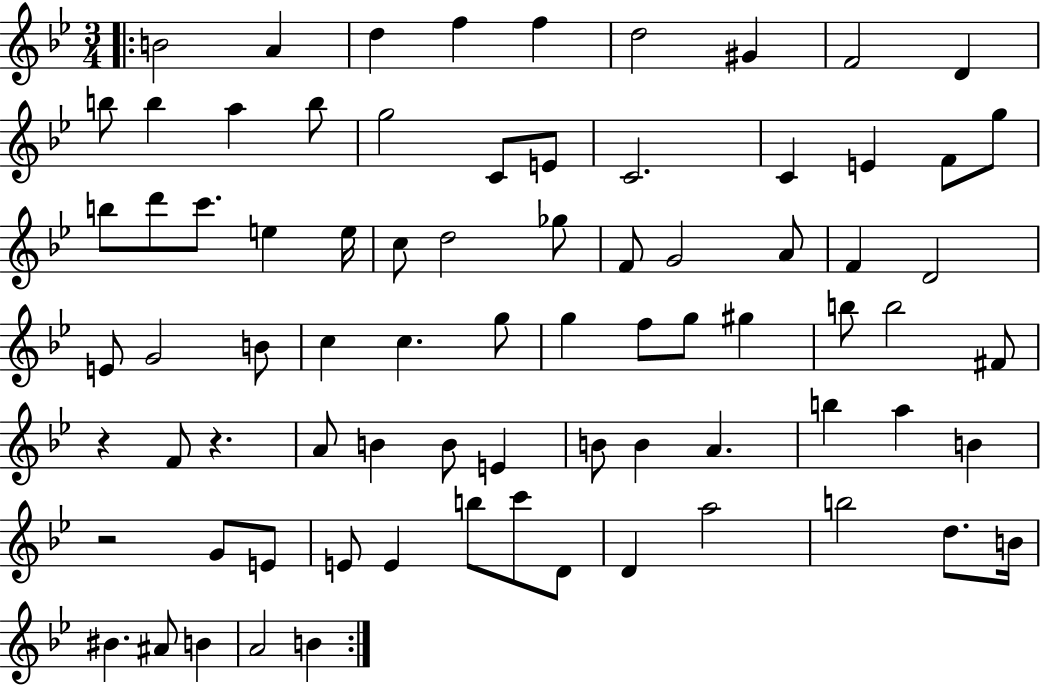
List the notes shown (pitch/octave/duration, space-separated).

B4/h A4/q D5/q F5/q F5/q D5/h G#4/q F4/h D4/q B5/e B5/q A5/q B5/e G5/h C4/e E4/e C4/h. C4/q E4/q F4/e G5/e B5/e D6/e C6/e. E5/q E5/s C5/e D5/h Gb5/e F4/e G4/h A4/e F4/q D4/h E4/e G4/h B4/e C5/q C5/q. G5/e G5/q F5/e G5/e G#5/q B5/e B5/h F#4/e R/q F4/e R/q. A4/e B4/q B4/e E4/q B4/e B4/q A4/q. B5/q A5/q B4/q R/h G4/e E4/e E4/e E4/q B5/e C6/e D4/e D4/q A5/h B5/h D5/e. B4/s B#4/q. A#4/e B4/q A4/h B4/q